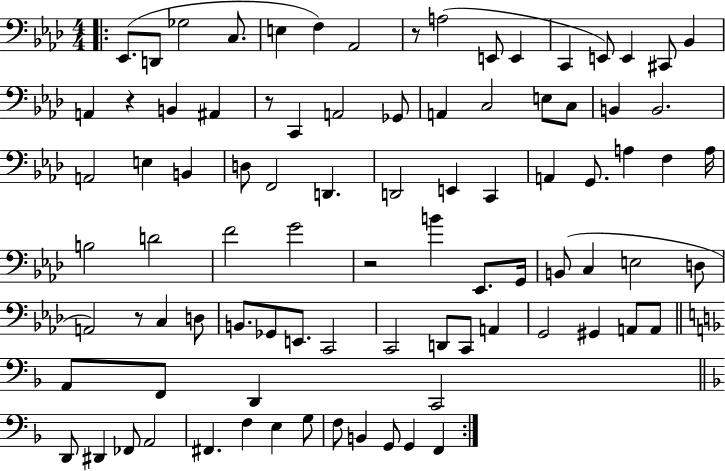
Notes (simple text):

Eb2/e. D2/e Gb3/h C3/e. E3/q F3/q Ab2/h R/e A3/h E2/e E2/q C2/q E2/e E2/q C#2/e Bb2/q A2/q R/q B2/q A#2/q R/e C2/q A2/h Gb2/e A2/q C3/h E3/e C3/e B2/q B2/h. A2/h E3/q B2/q D3/e F2/h D2/q. D2/h E2/q C2/q A2/q G2/e. A3/q F3/q A3/s B3/h D4/h F4/h G4/h R/h B4/q Eb2/e. G2/s B2/e C3/q E3/h D3/e A2/h R/e C3/q D3/e B2/e. Gb2/e E2/e. C2/h C2/h D2/e C2/e A2/q G2/h G#2/q A2/e A2/e A2/e F2/e D2/q C2/h D2/e D#2/q Fb2/e A2/h F#2/q. F3/q E3/q G3/e F3/e B2/q G2/e G2/q F2/q